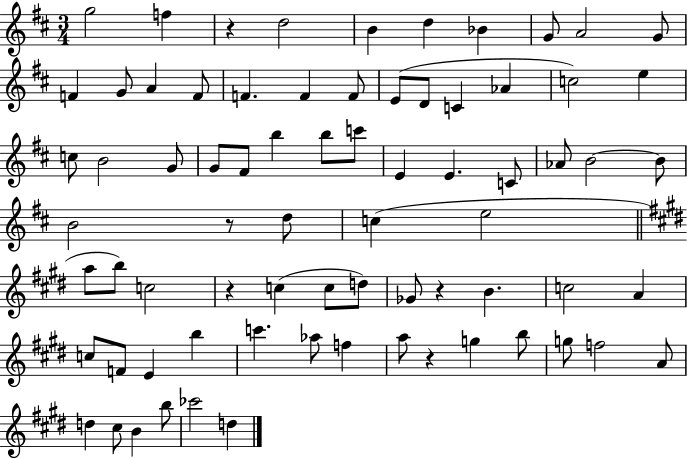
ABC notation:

X:1
T:
M:3/4
L:1/8
K:D
g4 =f2 | z2 d4 | B2 d2 _B2 | G A4 G |
=F2 G A2 =F | =F3 =F2 =F | (E D =C2 _A2 | =c4) e2 |
=c B4 G | G F b2 b =c' | E2 E3 =C | _A B4- B |
B4 z d | (=c2 e4 ||
K:E
a b) =c4 | z2 (=c2 =c =d) | _G z2 B3 | =c4 A2 |
=c =F E2 b2 | =c'3 _a =f2 | a z2 =g2 b | =g =f4 A |
=d2 c B2 b | _c'4 =d2 |]